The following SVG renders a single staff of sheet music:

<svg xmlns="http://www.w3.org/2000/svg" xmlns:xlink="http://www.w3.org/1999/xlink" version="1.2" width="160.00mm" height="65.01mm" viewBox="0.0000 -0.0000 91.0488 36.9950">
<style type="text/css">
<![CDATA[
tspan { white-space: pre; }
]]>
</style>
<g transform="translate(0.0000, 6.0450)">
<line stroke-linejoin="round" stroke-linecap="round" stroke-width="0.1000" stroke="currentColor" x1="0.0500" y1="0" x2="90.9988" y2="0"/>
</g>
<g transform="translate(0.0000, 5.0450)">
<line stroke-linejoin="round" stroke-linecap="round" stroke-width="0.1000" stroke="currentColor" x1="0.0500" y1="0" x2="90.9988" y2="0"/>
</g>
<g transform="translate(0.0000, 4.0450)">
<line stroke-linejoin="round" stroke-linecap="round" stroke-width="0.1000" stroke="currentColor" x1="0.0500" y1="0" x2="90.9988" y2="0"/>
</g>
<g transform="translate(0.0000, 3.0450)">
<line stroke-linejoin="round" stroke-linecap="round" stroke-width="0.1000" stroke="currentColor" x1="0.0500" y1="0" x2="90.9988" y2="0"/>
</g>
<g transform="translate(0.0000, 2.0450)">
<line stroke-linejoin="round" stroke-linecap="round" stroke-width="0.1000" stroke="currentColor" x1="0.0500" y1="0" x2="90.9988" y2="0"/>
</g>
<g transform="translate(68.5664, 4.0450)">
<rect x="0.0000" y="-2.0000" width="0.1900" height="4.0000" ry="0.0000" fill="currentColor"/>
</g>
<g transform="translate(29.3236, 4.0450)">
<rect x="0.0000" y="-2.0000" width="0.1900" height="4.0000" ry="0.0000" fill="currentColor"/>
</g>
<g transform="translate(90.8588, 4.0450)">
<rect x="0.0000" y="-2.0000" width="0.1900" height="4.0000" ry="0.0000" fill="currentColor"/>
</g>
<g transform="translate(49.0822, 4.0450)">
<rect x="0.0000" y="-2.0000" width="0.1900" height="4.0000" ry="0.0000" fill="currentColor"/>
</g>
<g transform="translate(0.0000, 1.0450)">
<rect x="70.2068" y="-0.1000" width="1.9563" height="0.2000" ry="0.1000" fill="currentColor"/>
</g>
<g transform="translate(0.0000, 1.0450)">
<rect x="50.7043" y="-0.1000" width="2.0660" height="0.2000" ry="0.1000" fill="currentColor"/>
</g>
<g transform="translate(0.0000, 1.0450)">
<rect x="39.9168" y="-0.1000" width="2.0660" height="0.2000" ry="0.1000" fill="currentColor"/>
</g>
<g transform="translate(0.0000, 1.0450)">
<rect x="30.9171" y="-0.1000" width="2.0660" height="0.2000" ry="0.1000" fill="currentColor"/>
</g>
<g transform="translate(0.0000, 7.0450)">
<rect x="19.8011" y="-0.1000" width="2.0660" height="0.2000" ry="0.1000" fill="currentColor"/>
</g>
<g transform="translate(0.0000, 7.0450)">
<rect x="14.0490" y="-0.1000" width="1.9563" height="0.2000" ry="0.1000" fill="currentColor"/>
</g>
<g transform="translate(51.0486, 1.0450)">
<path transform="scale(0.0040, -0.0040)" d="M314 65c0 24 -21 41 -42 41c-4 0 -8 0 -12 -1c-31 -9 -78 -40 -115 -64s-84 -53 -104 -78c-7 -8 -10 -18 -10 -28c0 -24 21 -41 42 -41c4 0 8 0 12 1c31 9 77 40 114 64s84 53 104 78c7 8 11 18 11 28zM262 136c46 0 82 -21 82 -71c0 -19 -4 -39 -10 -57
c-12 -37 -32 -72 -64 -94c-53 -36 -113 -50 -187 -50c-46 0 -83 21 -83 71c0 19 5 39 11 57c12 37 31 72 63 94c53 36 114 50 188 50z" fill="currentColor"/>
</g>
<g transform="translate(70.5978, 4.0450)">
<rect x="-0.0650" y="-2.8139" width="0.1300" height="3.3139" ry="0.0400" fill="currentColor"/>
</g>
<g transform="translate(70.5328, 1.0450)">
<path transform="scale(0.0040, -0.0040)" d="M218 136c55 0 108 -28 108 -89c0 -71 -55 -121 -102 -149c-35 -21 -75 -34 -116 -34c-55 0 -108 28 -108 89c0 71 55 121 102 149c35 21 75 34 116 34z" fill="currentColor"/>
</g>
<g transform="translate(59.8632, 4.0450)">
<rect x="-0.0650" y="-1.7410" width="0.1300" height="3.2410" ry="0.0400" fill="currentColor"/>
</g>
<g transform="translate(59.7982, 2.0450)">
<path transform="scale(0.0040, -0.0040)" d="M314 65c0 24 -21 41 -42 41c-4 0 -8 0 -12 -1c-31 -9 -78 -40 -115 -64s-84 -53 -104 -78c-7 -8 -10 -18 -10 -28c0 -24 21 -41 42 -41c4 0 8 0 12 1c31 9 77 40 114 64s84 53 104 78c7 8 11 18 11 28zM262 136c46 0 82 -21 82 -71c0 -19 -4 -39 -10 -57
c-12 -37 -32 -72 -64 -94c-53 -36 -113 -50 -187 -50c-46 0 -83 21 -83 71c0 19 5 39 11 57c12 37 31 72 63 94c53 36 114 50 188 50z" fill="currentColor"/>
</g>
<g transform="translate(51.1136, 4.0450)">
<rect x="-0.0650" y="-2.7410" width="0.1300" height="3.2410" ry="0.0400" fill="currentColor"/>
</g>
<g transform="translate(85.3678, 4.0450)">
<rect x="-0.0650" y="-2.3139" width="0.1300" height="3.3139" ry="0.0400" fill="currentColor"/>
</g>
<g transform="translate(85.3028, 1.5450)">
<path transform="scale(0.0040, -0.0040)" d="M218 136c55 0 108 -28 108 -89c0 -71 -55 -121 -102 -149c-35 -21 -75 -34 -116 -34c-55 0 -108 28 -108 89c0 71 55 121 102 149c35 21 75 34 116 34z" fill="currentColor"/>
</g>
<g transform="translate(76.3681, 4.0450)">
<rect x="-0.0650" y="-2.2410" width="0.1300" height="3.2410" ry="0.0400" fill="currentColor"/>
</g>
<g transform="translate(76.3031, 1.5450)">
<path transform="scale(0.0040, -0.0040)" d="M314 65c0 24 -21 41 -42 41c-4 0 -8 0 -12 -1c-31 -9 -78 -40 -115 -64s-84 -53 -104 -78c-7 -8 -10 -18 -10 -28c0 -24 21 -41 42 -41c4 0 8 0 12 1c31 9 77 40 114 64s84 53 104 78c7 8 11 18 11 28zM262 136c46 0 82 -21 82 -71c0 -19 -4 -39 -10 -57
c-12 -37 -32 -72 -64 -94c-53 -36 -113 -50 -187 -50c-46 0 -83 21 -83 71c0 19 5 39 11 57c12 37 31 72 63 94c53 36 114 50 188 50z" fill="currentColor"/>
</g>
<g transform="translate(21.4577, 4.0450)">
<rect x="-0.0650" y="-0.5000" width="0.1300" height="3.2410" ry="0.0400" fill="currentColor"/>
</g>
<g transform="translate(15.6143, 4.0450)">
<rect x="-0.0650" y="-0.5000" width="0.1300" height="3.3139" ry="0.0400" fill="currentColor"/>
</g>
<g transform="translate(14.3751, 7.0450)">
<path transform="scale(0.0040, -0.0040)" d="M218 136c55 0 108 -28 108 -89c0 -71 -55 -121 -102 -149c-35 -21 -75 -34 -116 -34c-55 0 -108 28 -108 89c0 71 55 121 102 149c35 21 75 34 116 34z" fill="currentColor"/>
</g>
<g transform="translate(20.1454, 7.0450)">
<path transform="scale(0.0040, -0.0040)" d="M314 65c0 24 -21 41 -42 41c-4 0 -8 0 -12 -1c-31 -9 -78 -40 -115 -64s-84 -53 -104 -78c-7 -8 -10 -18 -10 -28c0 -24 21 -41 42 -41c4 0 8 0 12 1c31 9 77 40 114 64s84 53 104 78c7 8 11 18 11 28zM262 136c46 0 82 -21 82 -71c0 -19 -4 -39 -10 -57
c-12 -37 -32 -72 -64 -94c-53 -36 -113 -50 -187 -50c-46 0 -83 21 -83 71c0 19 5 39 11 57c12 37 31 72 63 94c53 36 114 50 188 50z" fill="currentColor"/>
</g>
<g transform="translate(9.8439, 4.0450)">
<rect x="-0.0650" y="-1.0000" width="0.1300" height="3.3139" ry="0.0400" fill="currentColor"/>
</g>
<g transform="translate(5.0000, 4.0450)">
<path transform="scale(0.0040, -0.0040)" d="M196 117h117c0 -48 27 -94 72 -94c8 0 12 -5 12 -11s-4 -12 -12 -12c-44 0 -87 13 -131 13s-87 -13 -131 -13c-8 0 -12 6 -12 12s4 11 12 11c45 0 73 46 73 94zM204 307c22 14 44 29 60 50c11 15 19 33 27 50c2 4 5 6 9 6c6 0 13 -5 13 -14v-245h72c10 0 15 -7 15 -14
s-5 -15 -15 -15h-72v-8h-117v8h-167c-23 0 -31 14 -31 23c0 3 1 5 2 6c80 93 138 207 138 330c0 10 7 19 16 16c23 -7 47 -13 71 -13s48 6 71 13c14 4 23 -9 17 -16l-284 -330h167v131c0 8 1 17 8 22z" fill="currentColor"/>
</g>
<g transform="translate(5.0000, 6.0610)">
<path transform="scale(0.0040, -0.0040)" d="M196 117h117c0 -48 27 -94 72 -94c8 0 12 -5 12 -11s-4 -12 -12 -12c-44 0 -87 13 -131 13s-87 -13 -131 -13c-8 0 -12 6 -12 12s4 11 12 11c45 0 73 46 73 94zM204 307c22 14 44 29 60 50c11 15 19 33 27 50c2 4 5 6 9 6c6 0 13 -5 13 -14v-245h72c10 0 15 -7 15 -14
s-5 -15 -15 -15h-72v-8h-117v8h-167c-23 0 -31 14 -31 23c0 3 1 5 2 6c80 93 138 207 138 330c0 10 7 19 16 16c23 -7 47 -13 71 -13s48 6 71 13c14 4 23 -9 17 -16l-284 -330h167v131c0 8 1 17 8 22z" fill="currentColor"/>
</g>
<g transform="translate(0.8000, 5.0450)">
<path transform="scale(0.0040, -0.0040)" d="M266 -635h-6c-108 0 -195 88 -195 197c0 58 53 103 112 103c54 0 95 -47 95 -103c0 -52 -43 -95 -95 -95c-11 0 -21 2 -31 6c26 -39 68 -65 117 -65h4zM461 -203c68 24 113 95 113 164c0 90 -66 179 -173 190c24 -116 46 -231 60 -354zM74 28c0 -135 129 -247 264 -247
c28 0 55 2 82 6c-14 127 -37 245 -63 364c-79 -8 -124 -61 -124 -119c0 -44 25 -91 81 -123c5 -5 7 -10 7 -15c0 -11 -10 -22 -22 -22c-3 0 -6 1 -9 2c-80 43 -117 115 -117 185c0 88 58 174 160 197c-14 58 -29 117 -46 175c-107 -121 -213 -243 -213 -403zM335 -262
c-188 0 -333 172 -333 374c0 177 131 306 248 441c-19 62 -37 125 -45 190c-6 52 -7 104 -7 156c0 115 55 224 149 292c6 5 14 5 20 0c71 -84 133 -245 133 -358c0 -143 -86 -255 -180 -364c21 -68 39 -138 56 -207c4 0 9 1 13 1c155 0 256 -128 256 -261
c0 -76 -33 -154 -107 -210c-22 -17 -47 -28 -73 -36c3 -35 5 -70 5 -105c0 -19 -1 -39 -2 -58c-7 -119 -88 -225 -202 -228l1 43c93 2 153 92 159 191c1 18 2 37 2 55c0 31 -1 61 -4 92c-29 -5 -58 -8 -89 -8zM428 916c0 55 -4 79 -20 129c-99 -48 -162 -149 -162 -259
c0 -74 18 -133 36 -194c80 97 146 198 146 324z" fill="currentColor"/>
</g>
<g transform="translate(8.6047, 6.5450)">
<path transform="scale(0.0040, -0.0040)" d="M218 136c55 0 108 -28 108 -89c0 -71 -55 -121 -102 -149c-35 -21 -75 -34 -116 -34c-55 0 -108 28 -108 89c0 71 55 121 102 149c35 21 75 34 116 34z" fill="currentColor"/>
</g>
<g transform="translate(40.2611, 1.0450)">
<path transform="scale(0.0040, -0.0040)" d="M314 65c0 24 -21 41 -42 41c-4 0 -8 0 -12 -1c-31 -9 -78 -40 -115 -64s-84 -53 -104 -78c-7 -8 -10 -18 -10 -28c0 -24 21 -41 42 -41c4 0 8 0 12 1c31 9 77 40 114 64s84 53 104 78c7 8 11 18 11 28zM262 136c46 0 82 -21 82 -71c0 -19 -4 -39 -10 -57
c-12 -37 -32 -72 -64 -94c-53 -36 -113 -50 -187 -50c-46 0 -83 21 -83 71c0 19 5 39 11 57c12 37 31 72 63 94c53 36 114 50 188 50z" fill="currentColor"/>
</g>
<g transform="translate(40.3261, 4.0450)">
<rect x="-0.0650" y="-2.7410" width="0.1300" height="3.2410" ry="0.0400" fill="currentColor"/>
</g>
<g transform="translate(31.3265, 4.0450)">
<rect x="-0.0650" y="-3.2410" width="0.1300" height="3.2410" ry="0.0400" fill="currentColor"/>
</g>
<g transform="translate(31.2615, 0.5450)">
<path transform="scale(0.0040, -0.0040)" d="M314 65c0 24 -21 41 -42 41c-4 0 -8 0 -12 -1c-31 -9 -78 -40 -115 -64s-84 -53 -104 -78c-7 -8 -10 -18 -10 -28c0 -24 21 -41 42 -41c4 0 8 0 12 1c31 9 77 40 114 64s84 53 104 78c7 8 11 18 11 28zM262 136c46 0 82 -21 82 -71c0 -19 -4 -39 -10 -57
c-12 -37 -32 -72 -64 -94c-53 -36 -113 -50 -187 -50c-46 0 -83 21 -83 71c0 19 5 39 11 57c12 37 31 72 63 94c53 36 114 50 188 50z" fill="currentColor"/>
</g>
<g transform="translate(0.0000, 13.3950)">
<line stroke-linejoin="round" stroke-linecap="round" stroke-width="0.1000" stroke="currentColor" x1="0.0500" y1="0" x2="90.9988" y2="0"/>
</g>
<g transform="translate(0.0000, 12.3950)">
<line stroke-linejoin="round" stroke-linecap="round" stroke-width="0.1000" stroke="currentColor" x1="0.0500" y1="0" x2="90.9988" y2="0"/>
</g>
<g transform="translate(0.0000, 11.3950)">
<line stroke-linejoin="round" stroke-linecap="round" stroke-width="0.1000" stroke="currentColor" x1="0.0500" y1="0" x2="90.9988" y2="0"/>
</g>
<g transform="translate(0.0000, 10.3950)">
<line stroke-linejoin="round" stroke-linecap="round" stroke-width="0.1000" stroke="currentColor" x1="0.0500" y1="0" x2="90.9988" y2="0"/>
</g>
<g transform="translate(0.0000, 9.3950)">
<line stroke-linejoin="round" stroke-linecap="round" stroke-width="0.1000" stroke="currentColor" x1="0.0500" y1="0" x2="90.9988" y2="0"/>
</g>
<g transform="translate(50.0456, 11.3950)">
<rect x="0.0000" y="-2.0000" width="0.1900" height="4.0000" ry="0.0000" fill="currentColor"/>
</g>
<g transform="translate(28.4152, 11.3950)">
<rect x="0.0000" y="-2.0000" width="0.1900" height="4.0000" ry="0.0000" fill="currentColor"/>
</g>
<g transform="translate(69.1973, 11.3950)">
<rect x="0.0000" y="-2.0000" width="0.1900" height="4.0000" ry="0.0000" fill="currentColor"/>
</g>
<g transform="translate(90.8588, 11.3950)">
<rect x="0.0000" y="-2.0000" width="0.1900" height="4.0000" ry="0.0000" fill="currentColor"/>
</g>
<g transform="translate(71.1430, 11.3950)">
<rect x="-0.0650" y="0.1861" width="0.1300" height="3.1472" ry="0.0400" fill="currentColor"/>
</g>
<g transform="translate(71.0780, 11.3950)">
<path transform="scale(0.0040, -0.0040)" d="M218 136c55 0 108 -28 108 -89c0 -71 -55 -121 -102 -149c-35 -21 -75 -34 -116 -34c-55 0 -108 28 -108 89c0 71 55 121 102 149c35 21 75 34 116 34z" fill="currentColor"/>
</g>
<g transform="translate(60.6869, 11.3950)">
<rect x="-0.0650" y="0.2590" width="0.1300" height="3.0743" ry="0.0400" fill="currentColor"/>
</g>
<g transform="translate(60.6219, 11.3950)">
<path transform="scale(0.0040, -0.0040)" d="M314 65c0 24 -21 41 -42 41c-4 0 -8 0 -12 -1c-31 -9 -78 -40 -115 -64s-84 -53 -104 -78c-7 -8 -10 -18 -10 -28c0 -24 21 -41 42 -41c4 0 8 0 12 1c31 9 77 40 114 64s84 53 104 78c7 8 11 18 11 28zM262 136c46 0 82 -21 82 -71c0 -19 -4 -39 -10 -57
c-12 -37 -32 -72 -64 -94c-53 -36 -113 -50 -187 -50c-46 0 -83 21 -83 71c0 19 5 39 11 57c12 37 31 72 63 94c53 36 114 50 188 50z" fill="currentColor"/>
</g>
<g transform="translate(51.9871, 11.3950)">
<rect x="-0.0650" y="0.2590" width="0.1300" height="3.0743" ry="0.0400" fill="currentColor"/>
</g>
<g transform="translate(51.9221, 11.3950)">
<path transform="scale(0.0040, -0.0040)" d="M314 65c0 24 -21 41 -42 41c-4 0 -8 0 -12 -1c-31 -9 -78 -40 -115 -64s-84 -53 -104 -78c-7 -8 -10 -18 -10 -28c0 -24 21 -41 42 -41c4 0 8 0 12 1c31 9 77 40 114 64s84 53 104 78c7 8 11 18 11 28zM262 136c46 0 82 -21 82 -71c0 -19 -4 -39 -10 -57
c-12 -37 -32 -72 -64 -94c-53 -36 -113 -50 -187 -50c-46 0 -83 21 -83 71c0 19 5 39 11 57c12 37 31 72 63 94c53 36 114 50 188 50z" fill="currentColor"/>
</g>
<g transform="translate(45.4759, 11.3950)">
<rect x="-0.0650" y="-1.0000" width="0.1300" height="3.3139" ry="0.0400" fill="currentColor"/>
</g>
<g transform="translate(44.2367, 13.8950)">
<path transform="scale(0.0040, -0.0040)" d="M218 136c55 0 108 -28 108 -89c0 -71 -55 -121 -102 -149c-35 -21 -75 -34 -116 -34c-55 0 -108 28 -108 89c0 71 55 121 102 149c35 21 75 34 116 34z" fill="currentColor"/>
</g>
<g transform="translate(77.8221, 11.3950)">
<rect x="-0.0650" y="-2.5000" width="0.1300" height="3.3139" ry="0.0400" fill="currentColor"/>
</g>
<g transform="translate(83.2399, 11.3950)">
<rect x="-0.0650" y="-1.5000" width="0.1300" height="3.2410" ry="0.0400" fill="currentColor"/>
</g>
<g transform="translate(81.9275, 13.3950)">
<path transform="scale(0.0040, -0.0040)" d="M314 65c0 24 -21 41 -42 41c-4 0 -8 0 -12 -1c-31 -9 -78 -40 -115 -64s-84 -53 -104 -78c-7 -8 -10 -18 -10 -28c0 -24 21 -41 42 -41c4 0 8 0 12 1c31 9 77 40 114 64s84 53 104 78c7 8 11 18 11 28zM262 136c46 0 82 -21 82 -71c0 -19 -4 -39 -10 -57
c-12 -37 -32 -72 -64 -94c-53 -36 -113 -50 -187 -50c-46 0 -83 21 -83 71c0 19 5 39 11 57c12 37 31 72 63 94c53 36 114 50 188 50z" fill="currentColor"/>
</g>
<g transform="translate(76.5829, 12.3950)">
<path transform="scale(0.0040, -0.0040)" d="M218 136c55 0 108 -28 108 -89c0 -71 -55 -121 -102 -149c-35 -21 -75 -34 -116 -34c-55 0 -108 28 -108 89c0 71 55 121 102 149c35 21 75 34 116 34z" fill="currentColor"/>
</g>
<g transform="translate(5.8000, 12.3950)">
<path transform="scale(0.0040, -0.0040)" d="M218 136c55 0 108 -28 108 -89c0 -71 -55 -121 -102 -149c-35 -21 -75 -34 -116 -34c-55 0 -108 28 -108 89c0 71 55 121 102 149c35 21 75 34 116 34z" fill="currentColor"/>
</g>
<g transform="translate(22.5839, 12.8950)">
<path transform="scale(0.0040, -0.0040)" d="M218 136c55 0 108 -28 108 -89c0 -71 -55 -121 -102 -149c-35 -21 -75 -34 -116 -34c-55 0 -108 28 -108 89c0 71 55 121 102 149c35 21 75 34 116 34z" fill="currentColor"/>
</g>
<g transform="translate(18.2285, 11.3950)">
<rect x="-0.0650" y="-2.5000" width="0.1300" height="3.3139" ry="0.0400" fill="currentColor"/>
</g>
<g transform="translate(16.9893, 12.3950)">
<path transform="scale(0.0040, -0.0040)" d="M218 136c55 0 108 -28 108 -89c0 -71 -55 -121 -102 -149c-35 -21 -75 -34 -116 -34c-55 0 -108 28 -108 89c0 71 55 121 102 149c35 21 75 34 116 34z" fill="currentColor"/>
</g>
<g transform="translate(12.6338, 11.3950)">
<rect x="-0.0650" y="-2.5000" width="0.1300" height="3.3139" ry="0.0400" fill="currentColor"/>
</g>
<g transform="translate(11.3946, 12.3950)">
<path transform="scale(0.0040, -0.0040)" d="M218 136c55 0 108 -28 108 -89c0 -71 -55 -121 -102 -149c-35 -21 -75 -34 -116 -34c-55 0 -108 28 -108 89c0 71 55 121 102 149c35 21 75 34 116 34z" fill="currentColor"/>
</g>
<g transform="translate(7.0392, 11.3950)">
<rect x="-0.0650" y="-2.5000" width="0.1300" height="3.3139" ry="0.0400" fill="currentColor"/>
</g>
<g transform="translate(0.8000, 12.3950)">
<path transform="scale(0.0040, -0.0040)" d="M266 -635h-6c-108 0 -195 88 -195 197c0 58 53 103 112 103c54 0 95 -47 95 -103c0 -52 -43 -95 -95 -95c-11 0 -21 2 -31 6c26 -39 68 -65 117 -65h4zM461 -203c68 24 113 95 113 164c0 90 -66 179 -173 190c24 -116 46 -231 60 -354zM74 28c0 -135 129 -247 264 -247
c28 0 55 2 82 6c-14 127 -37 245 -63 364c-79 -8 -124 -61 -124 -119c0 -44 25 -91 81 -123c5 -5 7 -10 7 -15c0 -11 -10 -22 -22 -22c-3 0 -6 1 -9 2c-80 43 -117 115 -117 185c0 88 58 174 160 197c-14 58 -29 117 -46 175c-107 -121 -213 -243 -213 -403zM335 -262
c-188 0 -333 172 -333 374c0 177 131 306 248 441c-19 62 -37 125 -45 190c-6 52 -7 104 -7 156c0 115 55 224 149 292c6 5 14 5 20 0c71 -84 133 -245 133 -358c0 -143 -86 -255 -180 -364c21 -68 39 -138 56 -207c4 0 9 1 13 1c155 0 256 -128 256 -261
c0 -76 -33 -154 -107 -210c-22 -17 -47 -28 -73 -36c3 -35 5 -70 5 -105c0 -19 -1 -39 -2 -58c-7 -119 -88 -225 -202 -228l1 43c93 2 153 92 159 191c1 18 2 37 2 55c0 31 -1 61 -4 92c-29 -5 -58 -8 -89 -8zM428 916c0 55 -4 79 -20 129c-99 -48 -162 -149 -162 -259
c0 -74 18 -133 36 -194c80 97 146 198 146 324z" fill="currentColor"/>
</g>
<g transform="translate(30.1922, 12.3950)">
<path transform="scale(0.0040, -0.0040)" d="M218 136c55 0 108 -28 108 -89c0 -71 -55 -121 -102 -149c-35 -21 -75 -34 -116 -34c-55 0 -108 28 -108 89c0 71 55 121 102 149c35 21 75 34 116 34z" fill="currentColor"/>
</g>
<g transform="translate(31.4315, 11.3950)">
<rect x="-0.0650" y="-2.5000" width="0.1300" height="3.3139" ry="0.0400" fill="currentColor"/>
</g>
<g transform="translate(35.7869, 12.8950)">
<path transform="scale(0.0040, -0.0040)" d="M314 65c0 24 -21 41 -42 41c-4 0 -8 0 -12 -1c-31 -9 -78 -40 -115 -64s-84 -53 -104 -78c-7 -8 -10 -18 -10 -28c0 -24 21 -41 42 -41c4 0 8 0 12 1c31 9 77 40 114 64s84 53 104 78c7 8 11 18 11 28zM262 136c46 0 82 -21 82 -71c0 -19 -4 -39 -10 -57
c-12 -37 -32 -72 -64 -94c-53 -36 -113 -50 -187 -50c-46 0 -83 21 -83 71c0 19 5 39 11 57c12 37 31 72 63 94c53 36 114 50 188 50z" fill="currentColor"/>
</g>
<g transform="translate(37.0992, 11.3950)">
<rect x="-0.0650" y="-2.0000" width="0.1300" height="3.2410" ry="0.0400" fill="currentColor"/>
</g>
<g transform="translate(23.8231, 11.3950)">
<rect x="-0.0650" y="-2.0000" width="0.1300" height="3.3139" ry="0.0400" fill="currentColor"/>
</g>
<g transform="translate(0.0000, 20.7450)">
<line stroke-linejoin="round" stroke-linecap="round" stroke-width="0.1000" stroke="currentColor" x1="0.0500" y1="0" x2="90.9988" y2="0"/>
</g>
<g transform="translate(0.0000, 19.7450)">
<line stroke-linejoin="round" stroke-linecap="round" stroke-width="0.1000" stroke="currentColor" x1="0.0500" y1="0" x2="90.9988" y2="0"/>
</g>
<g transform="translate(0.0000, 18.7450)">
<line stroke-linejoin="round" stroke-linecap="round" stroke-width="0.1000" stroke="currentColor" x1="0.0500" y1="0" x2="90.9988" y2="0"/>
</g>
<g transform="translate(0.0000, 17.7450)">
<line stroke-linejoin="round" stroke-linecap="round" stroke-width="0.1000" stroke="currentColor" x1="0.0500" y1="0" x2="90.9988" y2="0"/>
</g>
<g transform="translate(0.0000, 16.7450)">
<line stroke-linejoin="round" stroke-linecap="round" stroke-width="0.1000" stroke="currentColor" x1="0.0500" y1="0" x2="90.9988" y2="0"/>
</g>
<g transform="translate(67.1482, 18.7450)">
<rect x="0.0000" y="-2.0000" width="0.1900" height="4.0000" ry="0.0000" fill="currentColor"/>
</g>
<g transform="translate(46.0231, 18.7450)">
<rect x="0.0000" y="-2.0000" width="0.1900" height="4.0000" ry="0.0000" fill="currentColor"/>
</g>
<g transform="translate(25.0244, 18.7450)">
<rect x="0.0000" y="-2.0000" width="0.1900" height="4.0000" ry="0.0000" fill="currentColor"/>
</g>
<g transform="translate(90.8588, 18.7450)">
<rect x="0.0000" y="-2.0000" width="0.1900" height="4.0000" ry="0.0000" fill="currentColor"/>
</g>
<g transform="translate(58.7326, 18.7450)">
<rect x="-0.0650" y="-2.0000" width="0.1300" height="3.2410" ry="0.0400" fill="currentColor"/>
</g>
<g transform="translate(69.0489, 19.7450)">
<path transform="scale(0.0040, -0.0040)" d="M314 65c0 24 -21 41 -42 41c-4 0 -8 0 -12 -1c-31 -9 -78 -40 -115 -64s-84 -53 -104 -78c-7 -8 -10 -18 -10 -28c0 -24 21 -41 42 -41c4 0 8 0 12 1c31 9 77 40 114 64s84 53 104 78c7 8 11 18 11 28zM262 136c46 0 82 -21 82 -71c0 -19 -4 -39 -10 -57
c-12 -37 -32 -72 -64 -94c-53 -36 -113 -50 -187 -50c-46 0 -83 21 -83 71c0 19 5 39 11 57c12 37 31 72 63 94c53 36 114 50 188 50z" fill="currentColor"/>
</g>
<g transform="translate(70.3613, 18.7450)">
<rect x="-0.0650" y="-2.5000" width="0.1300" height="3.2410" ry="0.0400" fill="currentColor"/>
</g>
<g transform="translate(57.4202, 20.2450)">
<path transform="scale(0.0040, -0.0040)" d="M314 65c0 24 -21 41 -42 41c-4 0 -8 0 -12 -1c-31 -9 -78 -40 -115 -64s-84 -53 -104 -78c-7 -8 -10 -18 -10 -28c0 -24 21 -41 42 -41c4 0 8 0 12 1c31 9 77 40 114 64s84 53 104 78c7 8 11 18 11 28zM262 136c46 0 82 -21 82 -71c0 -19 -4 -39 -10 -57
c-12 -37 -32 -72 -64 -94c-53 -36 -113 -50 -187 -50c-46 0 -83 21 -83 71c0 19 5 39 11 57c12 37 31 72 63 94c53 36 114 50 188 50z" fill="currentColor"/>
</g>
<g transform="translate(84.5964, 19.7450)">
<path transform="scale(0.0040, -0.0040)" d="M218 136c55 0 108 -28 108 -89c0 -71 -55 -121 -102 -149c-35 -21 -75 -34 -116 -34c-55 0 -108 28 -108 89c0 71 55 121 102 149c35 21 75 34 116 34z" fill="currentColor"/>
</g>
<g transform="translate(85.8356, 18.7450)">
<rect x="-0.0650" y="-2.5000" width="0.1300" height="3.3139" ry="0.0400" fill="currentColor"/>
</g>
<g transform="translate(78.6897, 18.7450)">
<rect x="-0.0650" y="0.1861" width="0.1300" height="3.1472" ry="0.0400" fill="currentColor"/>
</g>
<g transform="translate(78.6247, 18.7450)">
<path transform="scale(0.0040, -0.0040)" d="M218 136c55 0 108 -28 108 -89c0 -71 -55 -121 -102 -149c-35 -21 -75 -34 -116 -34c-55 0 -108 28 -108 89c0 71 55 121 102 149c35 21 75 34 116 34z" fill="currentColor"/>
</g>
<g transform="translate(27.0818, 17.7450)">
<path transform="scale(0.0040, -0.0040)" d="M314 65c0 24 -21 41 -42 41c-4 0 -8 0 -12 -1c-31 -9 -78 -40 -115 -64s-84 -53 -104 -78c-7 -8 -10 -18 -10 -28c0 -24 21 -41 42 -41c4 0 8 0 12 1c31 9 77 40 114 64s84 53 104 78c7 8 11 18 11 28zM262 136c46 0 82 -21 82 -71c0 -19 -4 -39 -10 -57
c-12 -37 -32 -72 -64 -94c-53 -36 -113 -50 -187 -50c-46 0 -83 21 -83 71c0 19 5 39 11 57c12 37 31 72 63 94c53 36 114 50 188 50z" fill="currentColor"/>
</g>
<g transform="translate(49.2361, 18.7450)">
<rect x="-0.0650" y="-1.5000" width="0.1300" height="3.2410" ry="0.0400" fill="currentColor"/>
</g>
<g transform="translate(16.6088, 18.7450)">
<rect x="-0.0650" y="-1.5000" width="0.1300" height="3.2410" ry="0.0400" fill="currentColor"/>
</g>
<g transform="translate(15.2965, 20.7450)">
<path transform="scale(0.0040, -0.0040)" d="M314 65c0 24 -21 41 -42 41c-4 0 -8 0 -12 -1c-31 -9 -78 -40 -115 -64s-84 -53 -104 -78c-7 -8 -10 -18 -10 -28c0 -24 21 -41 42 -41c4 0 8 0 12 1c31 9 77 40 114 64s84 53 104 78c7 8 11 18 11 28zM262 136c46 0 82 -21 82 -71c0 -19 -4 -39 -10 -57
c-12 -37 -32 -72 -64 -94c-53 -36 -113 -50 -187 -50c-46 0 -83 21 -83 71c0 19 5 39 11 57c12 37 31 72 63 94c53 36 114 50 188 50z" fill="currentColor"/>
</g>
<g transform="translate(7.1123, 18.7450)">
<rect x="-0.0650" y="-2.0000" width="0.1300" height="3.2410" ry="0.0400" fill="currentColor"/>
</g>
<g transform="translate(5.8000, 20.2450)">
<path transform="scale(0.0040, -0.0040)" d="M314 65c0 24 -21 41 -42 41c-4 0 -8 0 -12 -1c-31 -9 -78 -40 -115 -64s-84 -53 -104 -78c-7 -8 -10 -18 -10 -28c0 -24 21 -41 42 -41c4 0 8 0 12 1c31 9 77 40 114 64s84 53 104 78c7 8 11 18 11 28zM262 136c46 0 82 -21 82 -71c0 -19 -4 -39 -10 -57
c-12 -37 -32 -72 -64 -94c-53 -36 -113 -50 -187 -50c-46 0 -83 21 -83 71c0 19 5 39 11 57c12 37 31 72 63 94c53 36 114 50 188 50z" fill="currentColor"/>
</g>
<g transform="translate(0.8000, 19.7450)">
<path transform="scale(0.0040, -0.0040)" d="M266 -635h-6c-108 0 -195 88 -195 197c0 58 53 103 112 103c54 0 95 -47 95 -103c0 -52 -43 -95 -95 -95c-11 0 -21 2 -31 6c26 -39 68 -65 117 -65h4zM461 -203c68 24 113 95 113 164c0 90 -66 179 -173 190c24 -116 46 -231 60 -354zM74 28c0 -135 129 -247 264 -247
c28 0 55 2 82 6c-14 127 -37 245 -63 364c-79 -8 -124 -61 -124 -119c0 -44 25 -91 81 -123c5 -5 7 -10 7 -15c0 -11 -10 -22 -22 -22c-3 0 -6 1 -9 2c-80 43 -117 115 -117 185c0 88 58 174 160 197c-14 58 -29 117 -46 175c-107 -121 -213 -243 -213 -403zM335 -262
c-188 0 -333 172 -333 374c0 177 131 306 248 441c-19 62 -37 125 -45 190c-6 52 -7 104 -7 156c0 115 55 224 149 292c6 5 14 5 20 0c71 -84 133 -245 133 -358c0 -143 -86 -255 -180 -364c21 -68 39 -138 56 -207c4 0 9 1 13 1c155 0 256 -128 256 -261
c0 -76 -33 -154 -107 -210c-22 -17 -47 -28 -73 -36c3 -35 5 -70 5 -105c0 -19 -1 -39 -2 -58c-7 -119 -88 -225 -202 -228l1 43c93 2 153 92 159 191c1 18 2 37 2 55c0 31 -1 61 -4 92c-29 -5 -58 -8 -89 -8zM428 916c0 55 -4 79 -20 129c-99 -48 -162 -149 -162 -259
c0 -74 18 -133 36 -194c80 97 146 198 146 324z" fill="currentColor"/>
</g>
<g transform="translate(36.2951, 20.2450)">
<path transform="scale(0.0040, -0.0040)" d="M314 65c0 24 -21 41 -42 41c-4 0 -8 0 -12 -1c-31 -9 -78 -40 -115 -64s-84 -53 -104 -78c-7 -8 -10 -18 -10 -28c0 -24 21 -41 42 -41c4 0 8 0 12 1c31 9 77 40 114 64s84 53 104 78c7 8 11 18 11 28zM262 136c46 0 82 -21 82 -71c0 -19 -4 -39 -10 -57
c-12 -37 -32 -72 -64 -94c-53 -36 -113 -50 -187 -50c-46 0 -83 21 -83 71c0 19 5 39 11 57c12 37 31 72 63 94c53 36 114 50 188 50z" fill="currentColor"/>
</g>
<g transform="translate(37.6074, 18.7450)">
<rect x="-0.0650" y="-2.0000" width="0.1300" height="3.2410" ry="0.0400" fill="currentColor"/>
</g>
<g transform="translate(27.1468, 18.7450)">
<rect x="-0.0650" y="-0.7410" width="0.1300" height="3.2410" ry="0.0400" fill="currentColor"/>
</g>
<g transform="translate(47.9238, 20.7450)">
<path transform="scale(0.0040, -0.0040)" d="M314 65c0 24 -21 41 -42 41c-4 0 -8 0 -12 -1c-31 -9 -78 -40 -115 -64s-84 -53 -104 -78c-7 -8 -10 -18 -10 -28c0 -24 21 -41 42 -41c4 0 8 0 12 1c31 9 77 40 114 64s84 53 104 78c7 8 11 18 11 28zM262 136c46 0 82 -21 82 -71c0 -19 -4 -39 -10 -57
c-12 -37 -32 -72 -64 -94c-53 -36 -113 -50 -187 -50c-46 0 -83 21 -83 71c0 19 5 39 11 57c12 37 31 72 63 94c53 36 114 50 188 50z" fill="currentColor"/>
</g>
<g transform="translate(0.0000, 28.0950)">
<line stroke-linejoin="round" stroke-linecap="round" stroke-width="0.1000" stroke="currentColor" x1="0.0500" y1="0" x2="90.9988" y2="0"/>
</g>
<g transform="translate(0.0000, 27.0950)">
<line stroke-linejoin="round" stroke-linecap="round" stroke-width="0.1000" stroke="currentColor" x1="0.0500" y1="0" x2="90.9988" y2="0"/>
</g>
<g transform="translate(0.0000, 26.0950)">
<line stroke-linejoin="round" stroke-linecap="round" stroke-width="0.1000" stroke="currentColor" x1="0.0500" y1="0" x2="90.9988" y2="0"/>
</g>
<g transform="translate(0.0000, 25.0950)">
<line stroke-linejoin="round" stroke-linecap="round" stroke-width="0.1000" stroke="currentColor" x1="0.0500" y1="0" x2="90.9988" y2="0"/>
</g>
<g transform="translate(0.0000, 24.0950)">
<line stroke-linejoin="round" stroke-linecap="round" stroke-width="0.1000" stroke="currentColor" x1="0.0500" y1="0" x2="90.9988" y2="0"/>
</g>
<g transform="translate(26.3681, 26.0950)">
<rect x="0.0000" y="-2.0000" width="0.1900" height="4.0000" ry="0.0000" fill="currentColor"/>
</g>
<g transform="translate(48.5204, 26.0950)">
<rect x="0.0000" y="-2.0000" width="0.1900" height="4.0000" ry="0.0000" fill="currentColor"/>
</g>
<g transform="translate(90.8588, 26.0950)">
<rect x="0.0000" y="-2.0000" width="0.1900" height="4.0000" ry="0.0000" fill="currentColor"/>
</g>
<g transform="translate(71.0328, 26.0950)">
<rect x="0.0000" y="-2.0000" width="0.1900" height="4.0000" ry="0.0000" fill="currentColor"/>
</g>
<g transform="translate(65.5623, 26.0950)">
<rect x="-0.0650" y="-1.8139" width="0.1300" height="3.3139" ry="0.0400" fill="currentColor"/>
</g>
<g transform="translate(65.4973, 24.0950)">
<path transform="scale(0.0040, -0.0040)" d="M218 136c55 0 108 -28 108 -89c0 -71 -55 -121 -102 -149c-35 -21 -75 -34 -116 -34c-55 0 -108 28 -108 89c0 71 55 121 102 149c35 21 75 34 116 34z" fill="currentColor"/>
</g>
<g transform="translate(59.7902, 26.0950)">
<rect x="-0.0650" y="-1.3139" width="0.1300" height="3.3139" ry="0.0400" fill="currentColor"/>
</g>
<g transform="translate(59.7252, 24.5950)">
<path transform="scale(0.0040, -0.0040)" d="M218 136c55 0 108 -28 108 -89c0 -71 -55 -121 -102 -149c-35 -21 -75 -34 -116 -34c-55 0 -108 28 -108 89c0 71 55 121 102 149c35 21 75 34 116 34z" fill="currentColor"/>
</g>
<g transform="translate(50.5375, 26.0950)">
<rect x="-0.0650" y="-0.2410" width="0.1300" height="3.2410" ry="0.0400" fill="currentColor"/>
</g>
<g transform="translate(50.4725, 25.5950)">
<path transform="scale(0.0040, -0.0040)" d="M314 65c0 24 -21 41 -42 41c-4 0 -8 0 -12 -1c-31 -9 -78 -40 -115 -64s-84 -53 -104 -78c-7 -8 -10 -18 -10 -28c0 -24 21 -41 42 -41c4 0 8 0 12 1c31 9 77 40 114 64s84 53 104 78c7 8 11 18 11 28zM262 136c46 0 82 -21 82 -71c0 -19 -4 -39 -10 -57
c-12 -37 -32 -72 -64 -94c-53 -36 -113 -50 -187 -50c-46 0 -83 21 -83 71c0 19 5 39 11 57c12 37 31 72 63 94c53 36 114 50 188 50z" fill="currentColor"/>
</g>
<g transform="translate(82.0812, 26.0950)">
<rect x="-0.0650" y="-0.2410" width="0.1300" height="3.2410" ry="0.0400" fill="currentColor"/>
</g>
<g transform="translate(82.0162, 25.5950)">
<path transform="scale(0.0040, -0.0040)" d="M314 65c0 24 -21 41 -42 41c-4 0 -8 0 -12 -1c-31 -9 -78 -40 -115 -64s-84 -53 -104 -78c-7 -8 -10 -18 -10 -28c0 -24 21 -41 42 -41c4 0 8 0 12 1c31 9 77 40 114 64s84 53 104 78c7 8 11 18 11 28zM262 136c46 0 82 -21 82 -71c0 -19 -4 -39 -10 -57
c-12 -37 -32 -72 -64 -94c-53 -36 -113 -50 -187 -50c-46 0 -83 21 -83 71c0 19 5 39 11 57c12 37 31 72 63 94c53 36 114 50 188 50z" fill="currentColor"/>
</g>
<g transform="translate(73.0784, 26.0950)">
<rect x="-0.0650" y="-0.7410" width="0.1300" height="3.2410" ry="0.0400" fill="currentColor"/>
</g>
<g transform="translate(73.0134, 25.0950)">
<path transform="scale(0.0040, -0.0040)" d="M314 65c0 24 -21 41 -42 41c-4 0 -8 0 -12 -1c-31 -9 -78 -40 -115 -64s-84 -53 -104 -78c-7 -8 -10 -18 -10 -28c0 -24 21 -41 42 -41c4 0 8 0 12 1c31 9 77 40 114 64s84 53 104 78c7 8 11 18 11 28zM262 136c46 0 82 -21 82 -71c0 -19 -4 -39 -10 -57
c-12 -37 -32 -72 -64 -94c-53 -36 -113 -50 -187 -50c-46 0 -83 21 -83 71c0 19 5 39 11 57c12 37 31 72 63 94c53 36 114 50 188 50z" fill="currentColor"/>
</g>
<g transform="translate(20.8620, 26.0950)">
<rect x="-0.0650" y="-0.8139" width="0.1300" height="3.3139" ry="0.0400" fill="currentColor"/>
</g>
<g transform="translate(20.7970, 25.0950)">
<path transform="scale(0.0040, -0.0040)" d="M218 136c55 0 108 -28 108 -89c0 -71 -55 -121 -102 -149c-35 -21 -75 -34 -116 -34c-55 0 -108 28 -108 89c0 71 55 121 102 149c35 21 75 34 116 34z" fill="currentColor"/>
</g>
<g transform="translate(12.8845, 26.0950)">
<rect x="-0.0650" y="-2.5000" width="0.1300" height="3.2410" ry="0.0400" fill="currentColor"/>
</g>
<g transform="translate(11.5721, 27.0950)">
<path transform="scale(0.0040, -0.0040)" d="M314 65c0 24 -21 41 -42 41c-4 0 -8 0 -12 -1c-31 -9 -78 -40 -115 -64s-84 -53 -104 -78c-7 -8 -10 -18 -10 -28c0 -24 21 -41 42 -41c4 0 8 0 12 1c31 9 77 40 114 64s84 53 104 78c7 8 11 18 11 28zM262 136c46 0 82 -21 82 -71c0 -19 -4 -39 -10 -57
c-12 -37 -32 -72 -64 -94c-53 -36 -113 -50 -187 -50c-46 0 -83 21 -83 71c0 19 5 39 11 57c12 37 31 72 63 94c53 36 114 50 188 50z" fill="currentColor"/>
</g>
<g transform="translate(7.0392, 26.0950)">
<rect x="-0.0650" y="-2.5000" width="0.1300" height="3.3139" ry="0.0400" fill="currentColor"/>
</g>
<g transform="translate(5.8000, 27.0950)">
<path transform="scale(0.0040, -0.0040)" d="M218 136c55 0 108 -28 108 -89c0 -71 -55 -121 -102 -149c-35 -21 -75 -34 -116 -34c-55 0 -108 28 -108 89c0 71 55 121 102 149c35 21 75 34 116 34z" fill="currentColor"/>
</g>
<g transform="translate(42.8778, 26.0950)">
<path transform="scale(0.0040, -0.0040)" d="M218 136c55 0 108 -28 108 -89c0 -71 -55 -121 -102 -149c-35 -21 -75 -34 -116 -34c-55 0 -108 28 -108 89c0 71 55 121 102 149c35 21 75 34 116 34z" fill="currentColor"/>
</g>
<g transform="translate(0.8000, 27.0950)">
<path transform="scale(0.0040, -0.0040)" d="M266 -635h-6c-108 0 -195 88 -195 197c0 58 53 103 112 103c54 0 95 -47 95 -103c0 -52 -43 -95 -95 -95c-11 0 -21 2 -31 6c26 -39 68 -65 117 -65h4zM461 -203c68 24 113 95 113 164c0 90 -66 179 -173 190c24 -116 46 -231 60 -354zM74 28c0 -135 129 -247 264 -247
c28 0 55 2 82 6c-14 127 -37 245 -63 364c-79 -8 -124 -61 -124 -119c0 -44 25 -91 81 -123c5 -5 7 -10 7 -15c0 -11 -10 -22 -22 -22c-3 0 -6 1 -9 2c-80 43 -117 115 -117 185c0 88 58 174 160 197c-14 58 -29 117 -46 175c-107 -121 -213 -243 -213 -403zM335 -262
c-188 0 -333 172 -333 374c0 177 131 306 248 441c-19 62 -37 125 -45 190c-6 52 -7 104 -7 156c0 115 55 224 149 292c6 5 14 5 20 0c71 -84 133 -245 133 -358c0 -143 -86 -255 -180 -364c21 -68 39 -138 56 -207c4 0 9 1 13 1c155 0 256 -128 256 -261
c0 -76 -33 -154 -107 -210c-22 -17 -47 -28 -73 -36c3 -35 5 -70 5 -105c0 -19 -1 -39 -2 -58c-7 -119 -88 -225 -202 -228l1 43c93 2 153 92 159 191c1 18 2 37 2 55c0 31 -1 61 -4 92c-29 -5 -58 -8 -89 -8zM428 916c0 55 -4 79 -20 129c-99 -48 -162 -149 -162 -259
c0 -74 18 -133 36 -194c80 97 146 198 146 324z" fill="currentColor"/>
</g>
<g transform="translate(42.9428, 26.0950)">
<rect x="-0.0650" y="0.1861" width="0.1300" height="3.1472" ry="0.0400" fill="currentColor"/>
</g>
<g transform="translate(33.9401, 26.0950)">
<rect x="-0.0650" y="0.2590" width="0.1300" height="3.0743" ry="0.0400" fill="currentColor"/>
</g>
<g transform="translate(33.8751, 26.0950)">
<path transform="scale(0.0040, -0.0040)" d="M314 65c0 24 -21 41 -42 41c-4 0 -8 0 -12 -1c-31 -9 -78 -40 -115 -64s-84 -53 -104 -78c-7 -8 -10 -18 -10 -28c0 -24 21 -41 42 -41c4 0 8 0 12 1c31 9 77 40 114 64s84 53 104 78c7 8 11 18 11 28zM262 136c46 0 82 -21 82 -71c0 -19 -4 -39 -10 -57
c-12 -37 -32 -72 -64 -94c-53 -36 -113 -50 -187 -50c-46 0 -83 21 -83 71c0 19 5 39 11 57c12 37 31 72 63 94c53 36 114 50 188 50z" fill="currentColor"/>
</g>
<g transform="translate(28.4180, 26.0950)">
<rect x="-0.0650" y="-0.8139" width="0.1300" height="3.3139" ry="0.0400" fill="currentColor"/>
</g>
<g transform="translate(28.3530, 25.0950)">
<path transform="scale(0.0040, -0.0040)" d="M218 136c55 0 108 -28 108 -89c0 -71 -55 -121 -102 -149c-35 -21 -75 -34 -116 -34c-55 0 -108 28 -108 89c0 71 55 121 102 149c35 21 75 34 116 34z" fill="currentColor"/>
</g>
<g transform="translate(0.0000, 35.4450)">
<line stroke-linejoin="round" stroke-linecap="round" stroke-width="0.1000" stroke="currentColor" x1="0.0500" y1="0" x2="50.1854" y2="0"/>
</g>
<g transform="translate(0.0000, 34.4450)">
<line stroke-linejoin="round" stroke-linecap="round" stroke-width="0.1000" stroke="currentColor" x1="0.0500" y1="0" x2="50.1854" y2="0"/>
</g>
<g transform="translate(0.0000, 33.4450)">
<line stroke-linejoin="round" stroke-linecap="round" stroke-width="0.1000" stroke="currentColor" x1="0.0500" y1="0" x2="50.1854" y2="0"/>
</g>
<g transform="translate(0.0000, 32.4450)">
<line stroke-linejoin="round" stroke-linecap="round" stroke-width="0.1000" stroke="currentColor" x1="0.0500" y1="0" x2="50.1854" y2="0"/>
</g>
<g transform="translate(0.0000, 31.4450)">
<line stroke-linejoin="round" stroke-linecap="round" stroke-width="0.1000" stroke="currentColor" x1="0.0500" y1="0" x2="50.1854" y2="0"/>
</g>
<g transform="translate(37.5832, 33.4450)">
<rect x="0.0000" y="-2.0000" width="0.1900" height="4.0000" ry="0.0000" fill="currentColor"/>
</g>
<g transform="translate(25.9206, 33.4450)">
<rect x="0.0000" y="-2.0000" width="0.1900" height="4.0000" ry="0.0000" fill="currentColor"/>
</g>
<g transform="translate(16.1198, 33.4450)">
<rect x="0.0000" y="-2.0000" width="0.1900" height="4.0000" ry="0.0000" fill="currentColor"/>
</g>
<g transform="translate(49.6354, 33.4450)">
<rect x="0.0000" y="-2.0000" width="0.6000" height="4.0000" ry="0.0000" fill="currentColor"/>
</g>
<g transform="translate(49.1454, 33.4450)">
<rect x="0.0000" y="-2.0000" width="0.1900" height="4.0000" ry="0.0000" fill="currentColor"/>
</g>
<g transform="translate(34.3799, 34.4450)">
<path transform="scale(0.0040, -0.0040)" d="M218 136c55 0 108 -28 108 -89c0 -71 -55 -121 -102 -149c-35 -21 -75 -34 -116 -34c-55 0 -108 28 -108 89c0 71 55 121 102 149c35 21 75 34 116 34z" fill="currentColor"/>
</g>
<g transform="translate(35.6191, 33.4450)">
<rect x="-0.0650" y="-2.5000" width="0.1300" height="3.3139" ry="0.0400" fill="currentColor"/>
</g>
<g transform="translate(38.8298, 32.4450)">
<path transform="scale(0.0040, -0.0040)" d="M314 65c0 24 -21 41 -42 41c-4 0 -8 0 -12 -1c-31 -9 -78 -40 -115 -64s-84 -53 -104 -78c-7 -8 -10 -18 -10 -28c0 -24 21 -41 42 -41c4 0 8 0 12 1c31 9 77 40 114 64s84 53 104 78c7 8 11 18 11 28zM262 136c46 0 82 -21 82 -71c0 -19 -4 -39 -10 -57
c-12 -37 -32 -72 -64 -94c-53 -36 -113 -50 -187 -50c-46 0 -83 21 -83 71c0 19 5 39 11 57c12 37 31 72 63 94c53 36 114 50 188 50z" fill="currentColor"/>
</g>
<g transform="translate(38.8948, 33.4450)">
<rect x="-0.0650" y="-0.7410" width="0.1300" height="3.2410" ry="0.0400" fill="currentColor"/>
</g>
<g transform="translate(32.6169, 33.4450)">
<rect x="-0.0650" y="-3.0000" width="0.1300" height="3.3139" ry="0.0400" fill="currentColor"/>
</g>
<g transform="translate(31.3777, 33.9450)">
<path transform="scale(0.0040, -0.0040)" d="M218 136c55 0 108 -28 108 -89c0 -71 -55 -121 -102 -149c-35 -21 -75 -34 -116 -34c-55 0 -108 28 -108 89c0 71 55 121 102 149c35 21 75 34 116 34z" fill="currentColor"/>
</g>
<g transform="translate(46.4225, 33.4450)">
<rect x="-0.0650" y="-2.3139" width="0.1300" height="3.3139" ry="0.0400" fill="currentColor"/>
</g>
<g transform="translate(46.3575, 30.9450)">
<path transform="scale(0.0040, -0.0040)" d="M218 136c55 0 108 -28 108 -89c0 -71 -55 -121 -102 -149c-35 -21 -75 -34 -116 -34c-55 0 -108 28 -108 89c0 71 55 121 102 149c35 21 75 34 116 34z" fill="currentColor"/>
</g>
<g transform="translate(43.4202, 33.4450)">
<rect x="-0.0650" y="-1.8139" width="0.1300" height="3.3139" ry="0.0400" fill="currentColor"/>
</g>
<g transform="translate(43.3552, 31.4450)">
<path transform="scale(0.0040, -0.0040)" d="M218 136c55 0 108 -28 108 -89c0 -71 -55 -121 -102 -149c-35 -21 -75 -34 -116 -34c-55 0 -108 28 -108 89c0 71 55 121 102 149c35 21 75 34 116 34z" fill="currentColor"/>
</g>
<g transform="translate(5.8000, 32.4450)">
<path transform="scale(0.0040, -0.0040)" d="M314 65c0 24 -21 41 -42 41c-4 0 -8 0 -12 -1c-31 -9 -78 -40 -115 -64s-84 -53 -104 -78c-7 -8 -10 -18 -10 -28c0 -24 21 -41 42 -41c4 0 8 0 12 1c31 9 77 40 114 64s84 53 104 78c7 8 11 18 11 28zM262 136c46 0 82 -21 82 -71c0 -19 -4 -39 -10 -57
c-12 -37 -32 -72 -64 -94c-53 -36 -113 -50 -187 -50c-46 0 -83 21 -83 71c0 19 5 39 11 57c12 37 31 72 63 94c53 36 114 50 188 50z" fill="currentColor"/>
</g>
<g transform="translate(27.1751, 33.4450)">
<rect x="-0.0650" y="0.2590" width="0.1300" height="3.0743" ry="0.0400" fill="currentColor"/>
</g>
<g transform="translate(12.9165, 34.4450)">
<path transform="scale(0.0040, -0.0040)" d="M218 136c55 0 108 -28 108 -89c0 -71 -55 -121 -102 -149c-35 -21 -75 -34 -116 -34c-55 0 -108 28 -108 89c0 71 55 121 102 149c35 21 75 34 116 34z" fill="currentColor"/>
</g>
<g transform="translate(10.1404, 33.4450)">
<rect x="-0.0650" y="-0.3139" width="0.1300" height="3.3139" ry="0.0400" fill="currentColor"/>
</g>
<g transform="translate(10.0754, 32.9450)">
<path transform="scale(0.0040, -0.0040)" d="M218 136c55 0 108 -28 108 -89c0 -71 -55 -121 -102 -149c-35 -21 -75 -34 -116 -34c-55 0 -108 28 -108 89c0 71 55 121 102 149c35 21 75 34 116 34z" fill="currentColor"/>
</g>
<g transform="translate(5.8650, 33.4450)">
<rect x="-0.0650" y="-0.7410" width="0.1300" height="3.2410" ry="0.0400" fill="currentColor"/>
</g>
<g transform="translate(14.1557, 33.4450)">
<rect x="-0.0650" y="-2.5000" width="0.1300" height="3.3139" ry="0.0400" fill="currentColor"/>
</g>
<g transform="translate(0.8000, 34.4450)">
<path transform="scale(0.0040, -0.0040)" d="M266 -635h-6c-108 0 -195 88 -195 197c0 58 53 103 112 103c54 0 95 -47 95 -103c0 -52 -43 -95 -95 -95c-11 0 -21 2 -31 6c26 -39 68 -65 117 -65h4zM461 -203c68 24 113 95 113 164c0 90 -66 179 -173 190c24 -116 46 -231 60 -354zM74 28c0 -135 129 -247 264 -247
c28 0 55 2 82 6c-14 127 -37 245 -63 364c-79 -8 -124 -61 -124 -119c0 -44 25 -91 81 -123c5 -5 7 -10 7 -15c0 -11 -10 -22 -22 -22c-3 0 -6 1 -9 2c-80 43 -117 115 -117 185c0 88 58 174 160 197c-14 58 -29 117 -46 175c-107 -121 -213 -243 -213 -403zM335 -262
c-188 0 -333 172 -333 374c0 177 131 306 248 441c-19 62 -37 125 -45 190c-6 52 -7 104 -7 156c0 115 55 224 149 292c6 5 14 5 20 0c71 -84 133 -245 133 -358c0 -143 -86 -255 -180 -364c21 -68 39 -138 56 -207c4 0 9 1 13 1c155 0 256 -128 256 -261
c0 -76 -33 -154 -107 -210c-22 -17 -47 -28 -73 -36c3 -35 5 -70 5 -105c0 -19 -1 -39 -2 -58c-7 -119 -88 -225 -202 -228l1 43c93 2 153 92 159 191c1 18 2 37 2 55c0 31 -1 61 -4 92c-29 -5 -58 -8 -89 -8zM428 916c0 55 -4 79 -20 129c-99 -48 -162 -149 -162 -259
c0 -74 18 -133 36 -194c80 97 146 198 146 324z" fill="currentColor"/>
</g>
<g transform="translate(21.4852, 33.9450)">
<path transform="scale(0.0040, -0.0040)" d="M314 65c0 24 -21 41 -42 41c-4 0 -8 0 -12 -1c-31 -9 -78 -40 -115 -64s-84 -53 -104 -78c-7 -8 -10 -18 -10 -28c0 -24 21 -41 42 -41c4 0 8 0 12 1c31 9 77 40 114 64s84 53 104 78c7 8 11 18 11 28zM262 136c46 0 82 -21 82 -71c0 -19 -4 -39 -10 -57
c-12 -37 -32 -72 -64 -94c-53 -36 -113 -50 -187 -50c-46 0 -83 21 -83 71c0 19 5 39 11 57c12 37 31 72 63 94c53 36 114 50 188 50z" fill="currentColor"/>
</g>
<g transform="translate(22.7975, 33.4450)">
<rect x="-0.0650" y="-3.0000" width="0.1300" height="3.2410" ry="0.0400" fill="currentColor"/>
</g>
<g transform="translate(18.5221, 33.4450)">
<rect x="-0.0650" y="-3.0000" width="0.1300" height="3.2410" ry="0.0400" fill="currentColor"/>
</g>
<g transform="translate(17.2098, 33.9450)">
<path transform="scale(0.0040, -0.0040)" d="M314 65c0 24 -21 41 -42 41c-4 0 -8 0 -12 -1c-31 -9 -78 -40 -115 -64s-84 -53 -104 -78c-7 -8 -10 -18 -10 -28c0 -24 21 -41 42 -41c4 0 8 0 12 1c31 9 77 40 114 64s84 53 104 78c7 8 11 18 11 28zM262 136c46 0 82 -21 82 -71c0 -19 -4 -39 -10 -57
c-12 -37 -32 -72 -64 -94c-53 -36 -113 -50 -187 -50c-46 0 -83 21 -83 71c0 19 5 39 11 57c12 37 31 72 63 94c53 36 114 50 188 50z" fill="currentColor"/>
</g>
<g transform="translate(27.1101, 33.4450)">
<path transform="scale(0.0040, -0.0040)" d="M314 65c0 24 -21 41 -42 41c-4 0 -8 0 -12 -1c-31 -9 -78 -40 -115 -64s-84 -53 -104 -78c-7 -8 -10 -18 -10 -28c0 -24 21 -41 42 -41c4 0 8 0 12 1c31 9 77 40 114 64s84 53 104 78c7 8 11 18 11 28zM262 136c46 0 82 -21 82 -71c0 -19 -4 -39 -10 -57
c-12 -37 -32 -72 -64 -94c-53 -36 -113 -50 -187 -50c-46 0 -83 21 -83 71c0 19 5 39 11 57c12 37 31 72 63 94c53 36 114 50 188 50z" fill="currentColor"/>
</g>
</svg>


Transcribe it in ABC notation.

X:1
T:
M:4/4
L:1/8
K:C
D2 C2 C4 | b4 a4 | a4 f4 | a2 g4 g2 |
G2 G2 G2 F2 | G2 F4 D2 | B4 B4 | B2 G2 E4 |
F4 E4 | d4 F4 | E4 F4 | G4 B2 G2 |
G2 G4 d2 | d2 B4 B2 | c4 e2 f2 | d4 c4 |
d4 c2 G2 | A4 A4 | B4 A2 G2 | d4 f2 g2 |]